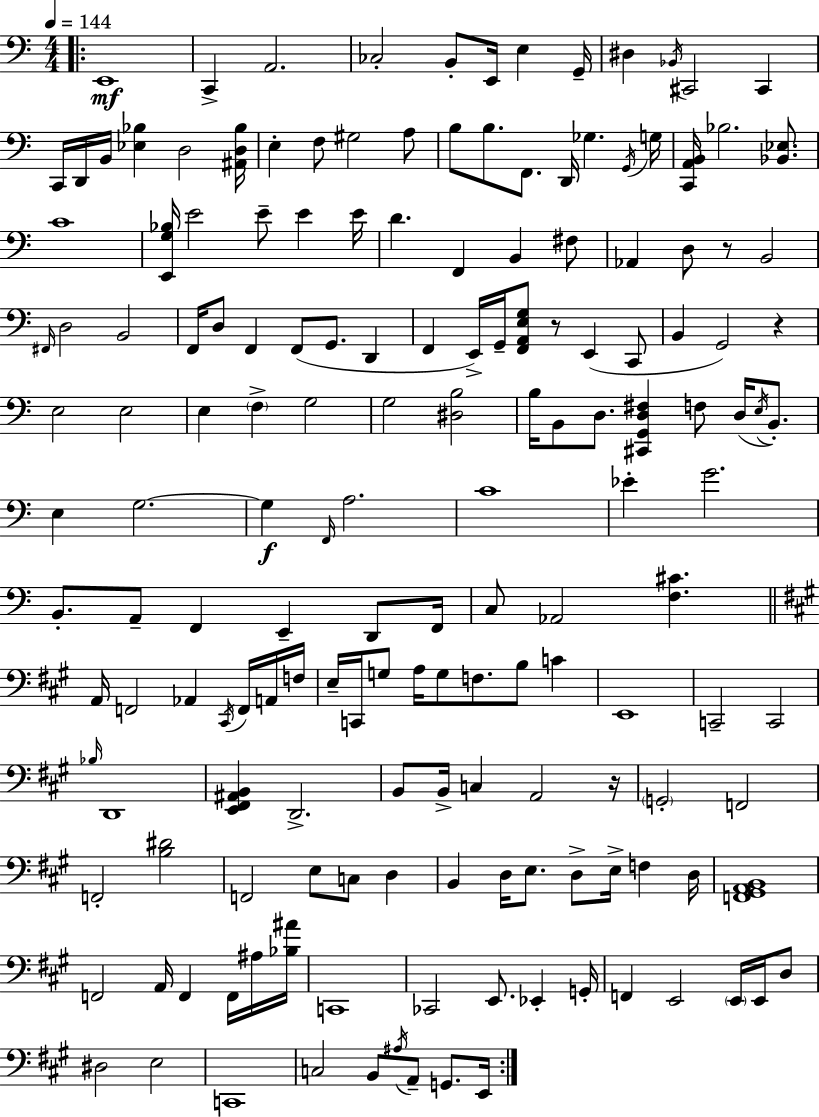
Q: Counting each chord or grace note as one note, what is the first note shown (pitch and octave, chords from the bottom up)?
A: E2